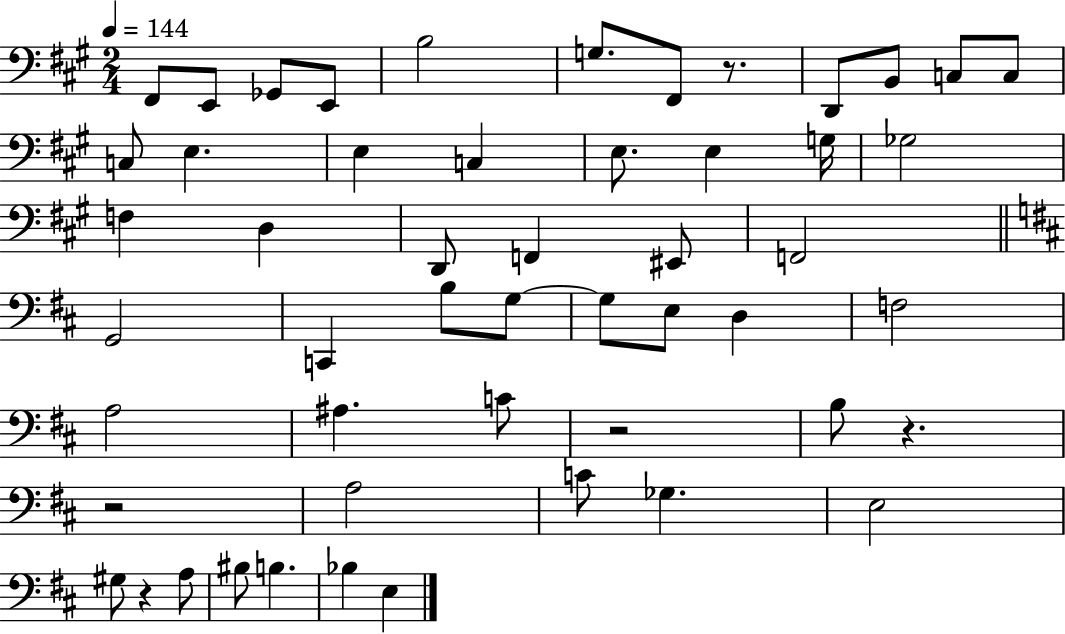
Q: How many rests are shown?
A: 5